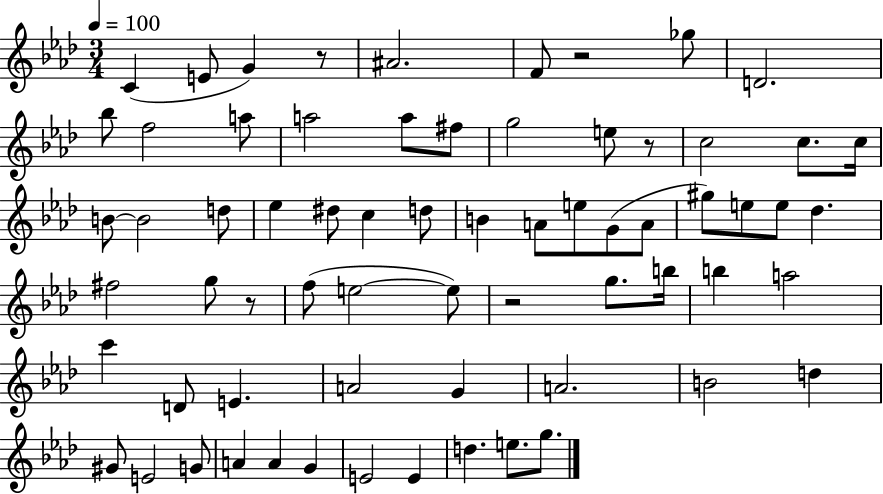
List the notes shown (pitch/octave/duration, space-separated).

C4/q E4/e G4/q R/e A#4/h. F4/e R/h Gb5/e D4/h. Bb5/e F5/h A5/e A5/h A5/e F#5/e G5/h E5/e R/e C5/h C5/e. C5/s B4/e B4/h D5/e Eb5/q D#5/e C5/q D5/e B4/q A4/e E5/e G4/e A4/e G#5/e E5/e E5/e Db5/q. F#5/h G5/e R/e F5/e E5/h E5/e R/h G5/e. B5/s B5/q A5/h C6/q D4/e E4/q. A4/h G4/q A4/h. B4/h D5/q G#4/e E4/h G4/e A4/q A4/q G4/q E4/h E4/q D5/q. E5/e. G5/e.